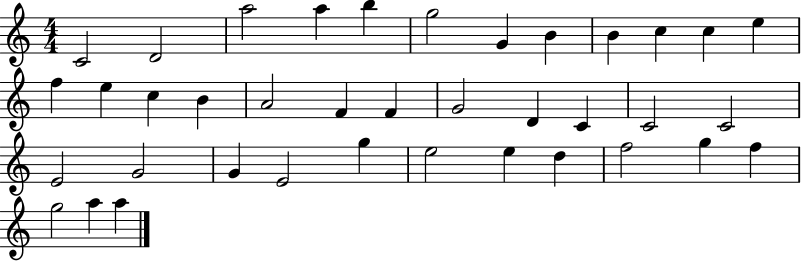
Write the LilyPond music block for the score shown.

{
  \clef treble
  \numericTimeSignature
  \time 4/4
  \key c \major
  c'2 d'2 | a''2 a''4 b''4 | g''2 g'4 b'4 | b'4 c''4 c''4 e''4 | \break f''4 e''4 c''4 b'4 | a'2 f'4 f'4 | g'2 d'4 c'4 | c'2 c'2 | \break e'2 g'2 | g'4 e'2 g''4 | e''2 e''4 d''4 | f''2 g''4 f''4 | \break g''2 a''4 a''4 | \bar "|."
}